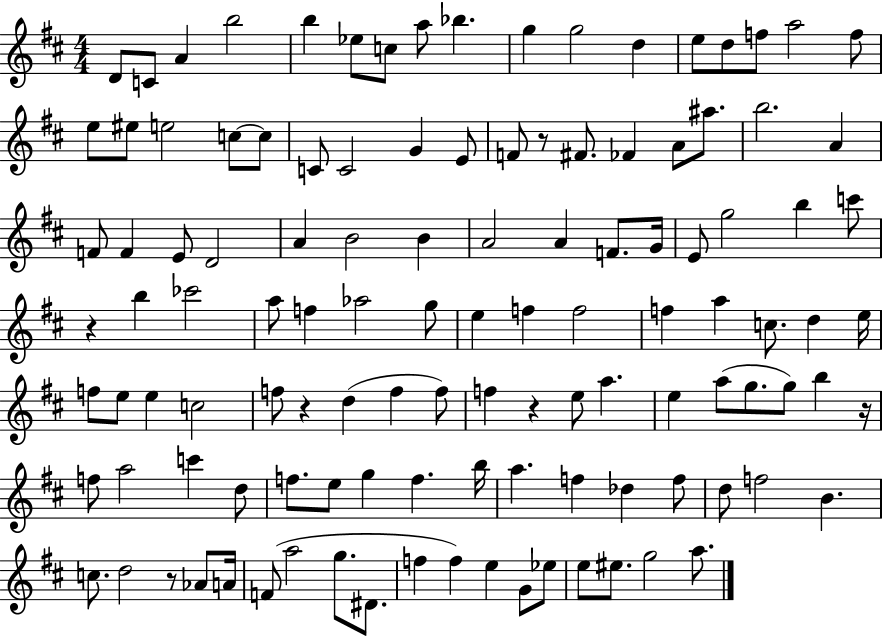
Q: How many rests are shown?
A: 6